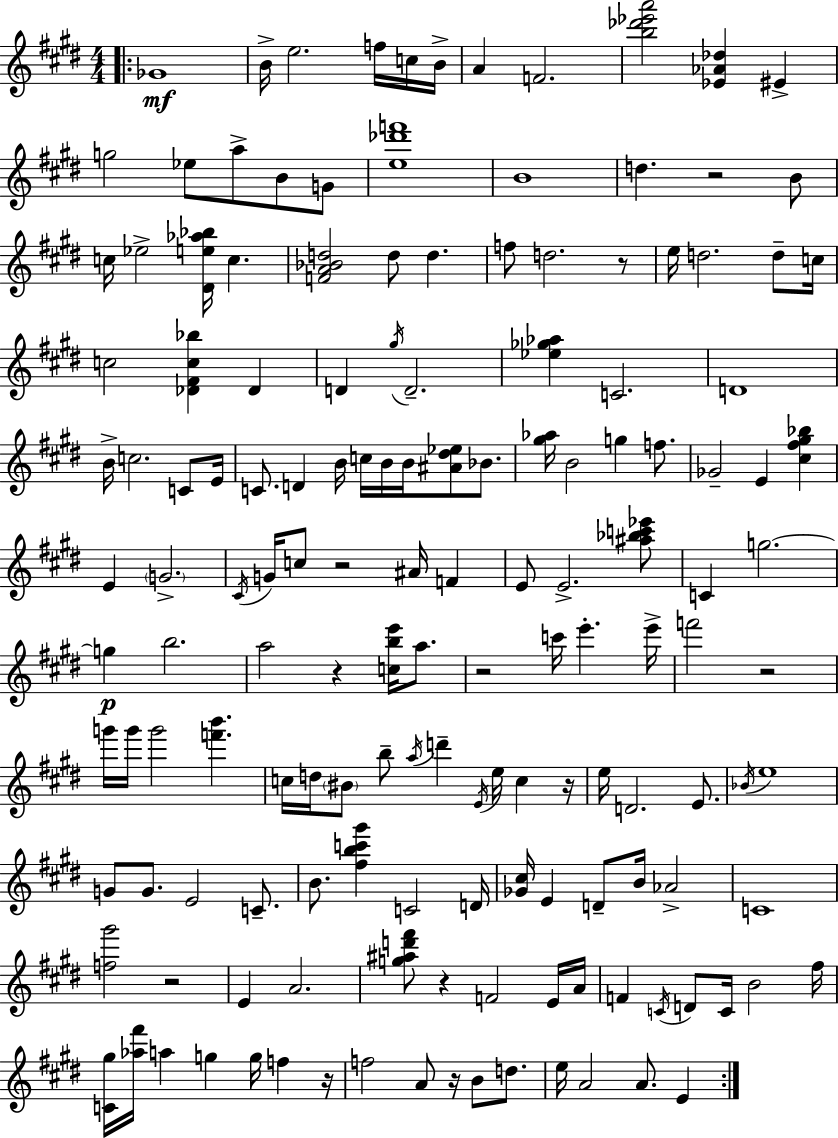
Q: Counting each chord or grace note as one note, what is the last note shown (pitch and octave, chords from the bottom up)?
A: E4